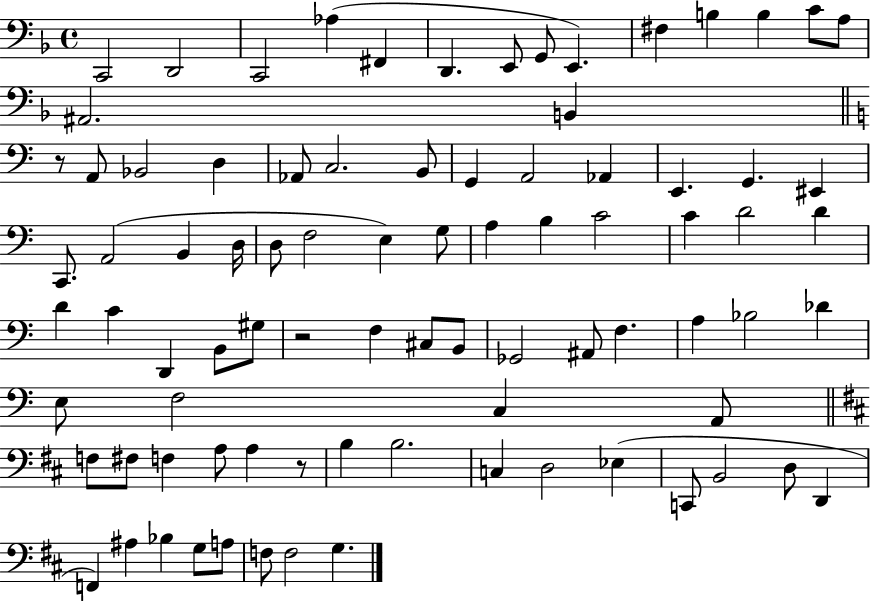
C2/h D2/h C2/h Ab3/q F#2/q D2/q. E2/e G2/e E2/q. F#3/q B3/q B3/q C4/e A3/e A#2/h. B2/q R/e A2/e Bb2/h D3/q Ab2/e C3/h. B2/e G2/q A2/h Ab2/q E2/q. G2/q. E#2/q C2/e. A2/h B2/q D3/s D3/e F3/h E3/q G3/e A3/q B3/q C4/h C4/q D4/h D4/q D4/q C4/q D2/q B2/e G#3/e R/h F3/q C#3/e B2/e Gb2/h A#2/e F3/q. A3/q Bb3/h Db4/q E3/e F3/h C3/q A2/e F3/e F#3/e F3/q A3/e A3/q R/e B3/q B3/h. C3/q D3/h Eb3/q C2/e B2/h D3/e D2/q F2/q A#3/q Bb3/q G3/e A3/e F3/e F3/h G3/q.